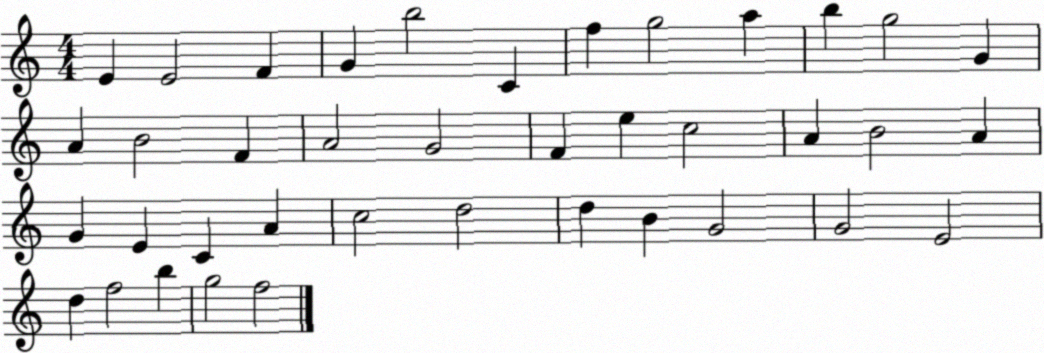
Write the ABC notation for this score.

X:1
T:
M:4/4
L:1/8
K:C
E2 E4 F2 | G2 b4 C2 | f2 g4 a2 | b2 g4 G2 |
A2 B4 F2 | A4 G4 | F2 e2 c4 | A2 B4 A2 |
G2 E2 C2 A2 | c4 d4 | d2 B2 G4 | G4 E4 |
d2 f4 b2 | g4 f4 |]